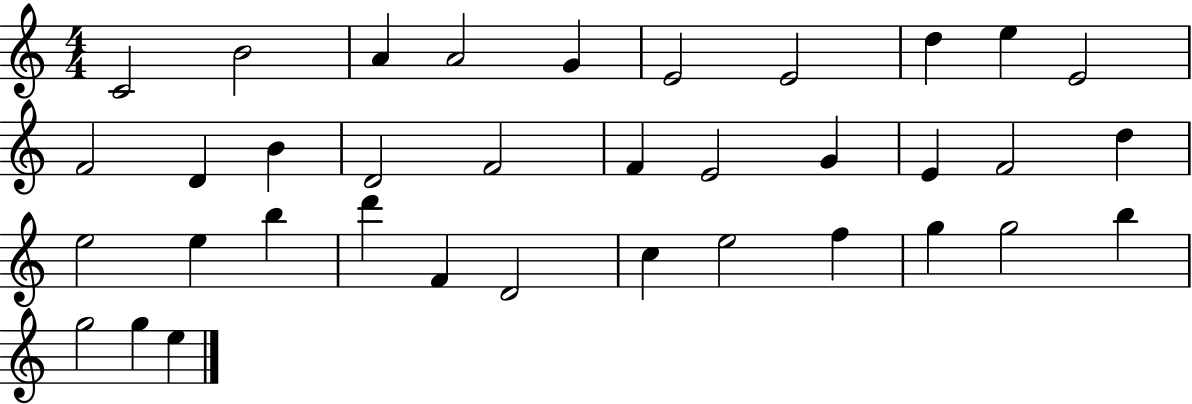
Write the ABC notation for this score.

X:1
T:
M:4/4
L:1/8
K:C
C4 B4 | A2 A4 G2 | E4 E4 | d2 e2 E4 |
F4 D2 B2 | D4 F4 | F2 E4 G2 | E2 F4 d2 |
e4 e2 b2 | d'2 F2 D4 | c2 e4 f2 | g2 g4 b2 |
g4 g2 e2 |]